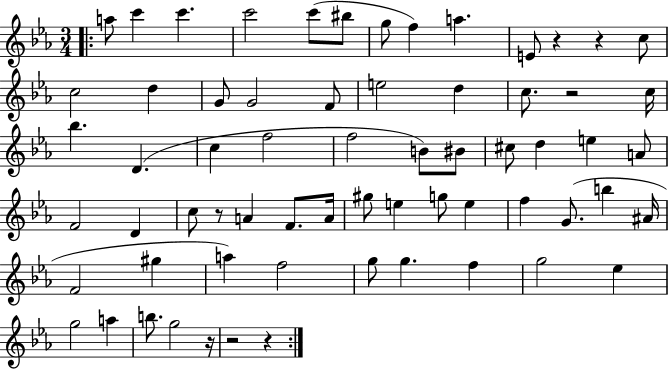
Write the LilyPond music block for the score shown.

{
  \clef treble
  \numericTimeSignature
  \time 3/4
  \key ees \major
  \repeat volta 2 { \bar ".|:" a''8 c'''4 c'''4. | c'''2 c'''8( bis''8 | g''8 f''4) a''4. | e'8 r4 r4 c''8 | \break c''2 d''4 | g'8 g'2 f'8 | e''2 d''4 | c''8. r2 c''16 | \break bes''4. d'4.( | c''4 f''2 | f''2 b'8) bis'8 | cis''8 d''4 e''4 a'8 | \break f'2 d'4 | c''8 r8 a'4 f'8. a'16 | gis''8 e''4 g''8 e''4 | f''4 g'8.( b''4 ais'16 | \break f'2 gis''4 | a''4) f''2 | g''8 g''4. f''4 | g''2 ees''4 | \break g''2 a''4 | b''8. g''2 r16 | r2 r4 | }
}